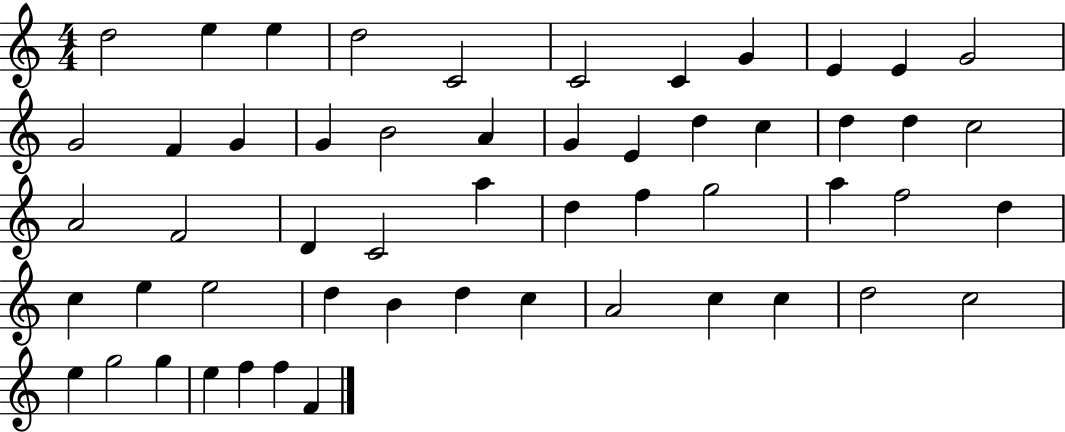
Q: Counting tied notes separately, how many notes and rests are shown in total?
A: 54